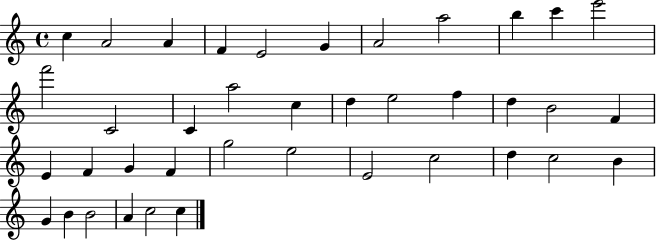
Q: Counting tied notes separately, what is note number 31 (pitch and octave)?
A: D5